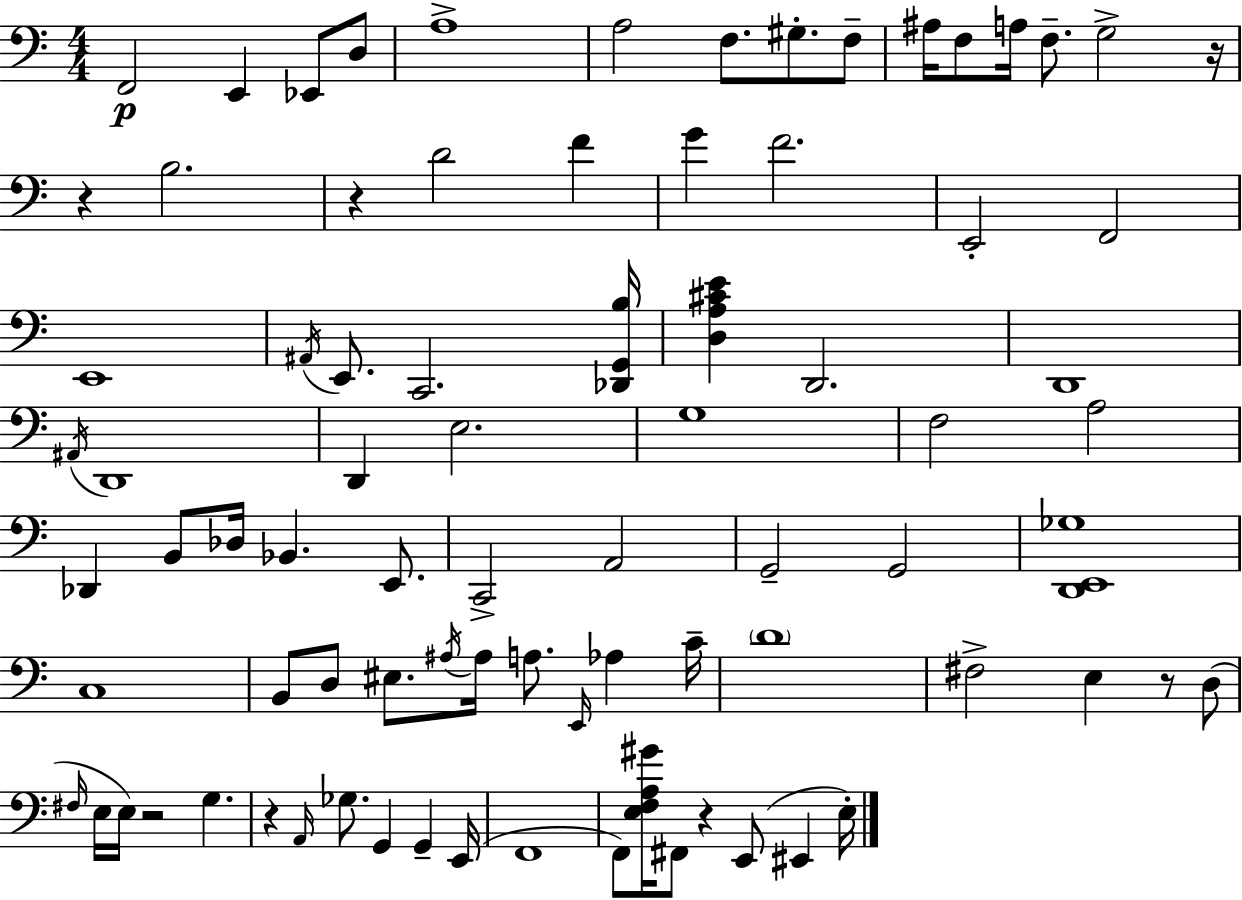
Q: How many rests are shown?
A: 7